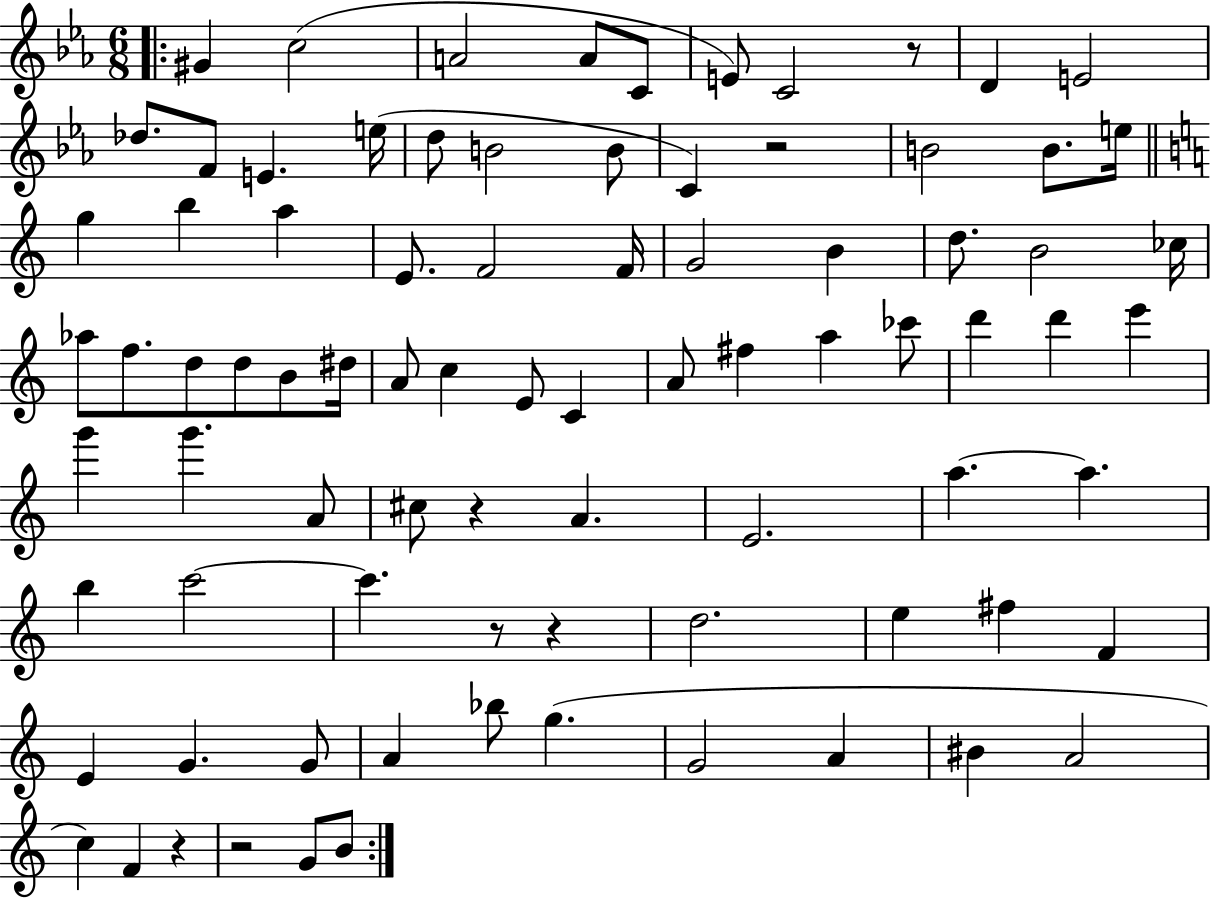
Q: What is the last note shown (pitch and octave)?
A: B4